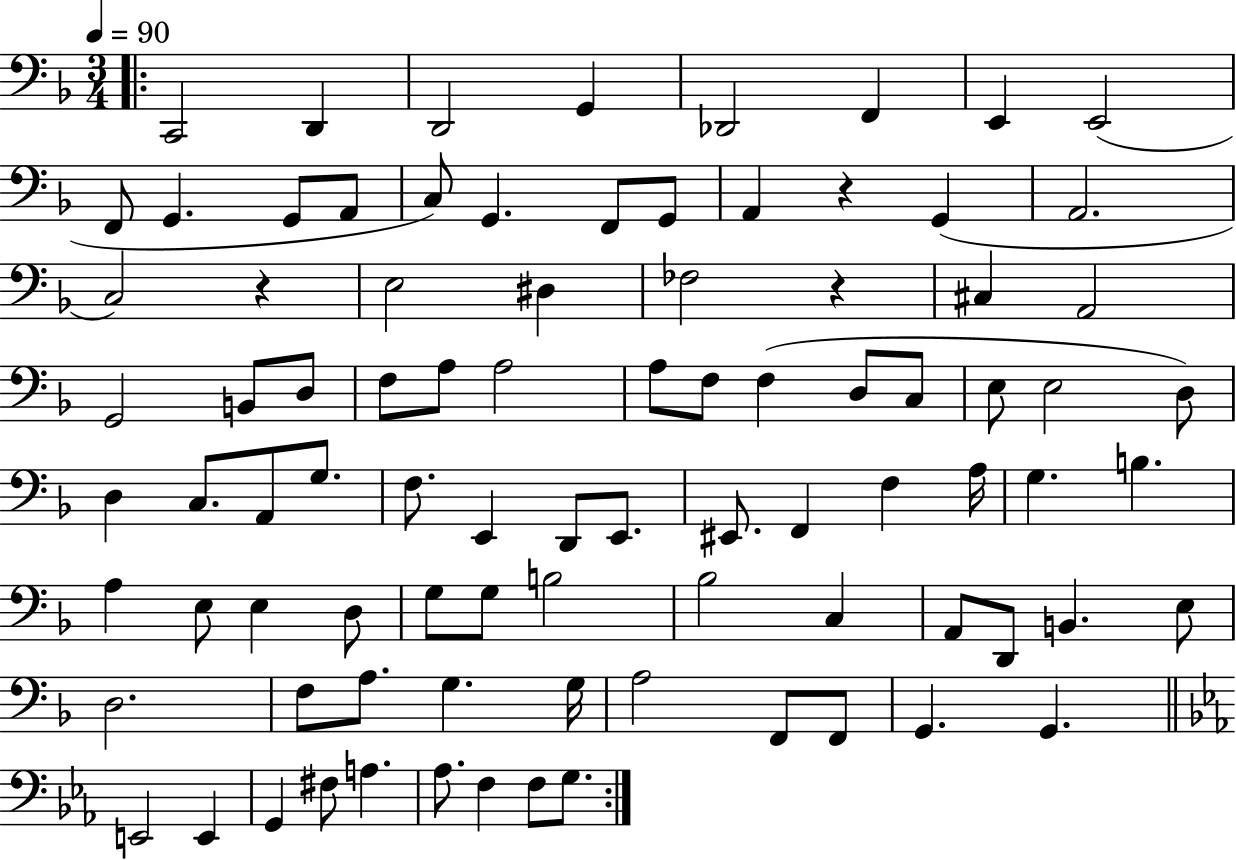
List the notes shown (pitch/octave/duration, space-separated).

C2/h D2/q D2/h G2/q Db2/h F2/q E2/q E2/h F2/e G2/q. G2/e A2/e C3/e G2/q. F2/e G2/e A2/q R/q G2/q A2/h. C3/h R/q E3/h D#3/q Fb3/h R/q C#3/q A2/h G2/h B2/e D3/e F3/e A3/e A3/h A3/e F3/e F3/q D3/e C3/e E3/e E3/h D3/e D3/q C3/e. A2/e G3/e. F3/e. E2/q D2/e E2/e. E#2/e. F2/q F3/q A3/s G3/q. B3/q. A3/q E3/e E3/q D3/e G3/e G3/e B3/h Bb3/h C3/q A2/e D2/e B2/q. E3/e D3/h. F3/e A3/e. G3/q. G3/s A3/h F2/e F2/e G2/q. G2/q. E2/h E2/q G2/q F#3/e A3/q. Ab3/e. F3/q F3/e G3/e.